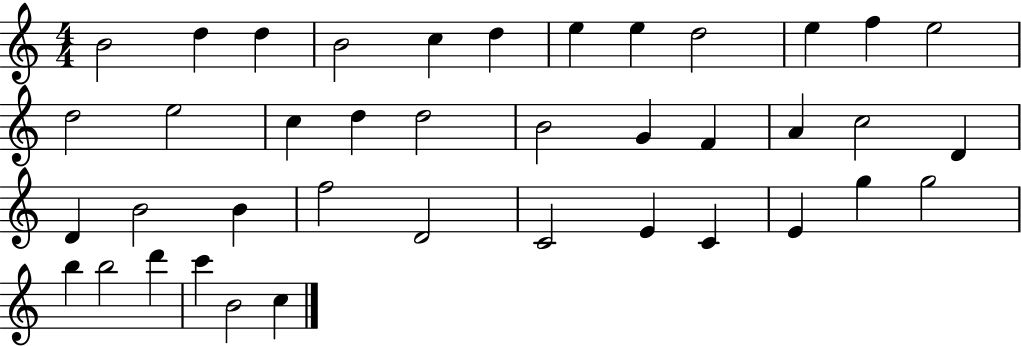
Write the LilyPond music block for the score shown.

{
  \clef treble
  \numericTimeSignature
  \time 4/4
  \key c \major
  b'2 d''4 d''4 | b'2 c''4 d''4 | e''4 e''4 d''2 | e''4 f''4 e''2 | \break d''2 e''2 | c''4 d''4 d''2 | b'2 g'4 f'4 | a'4 c''2 d'4 | \break d'4 b'2 b'4 | f''2 d'2 | c'2 e'4 c'4 | e'4 g''4 g''2 | \break b''4 b''2 d'''4 | c'''4 b'2 c''4 | \bar "|."
}